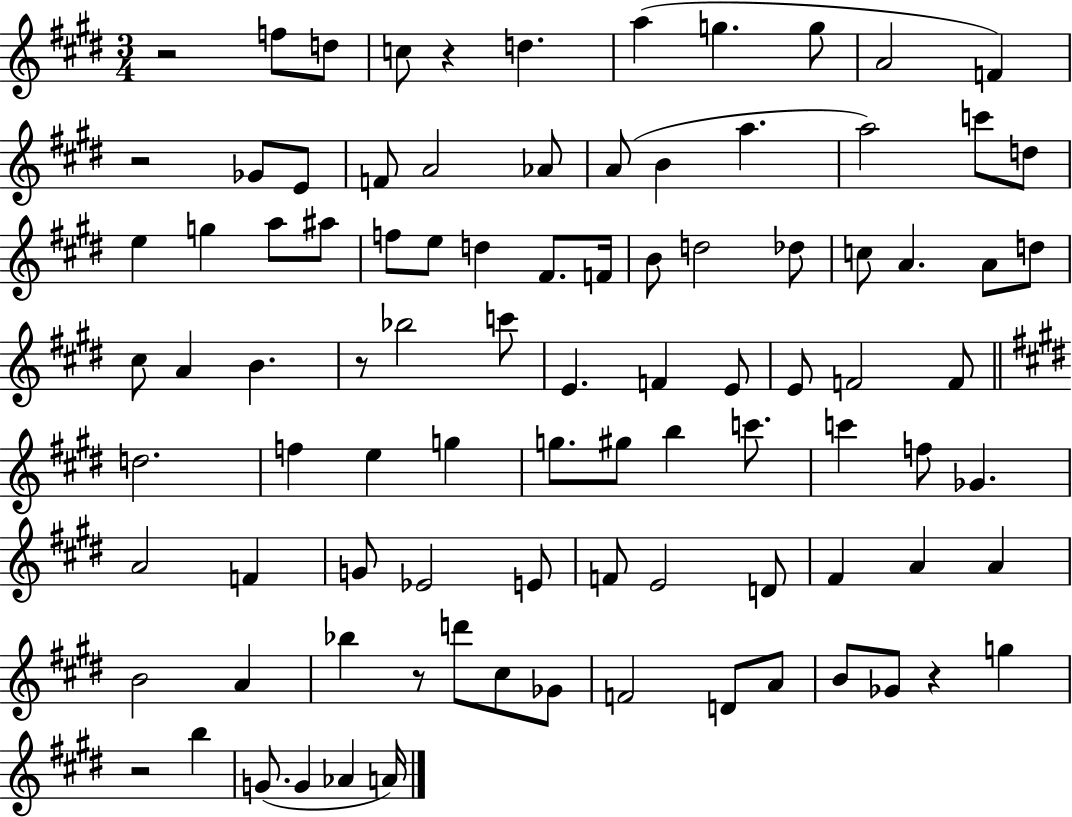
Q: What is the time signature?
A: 3/4